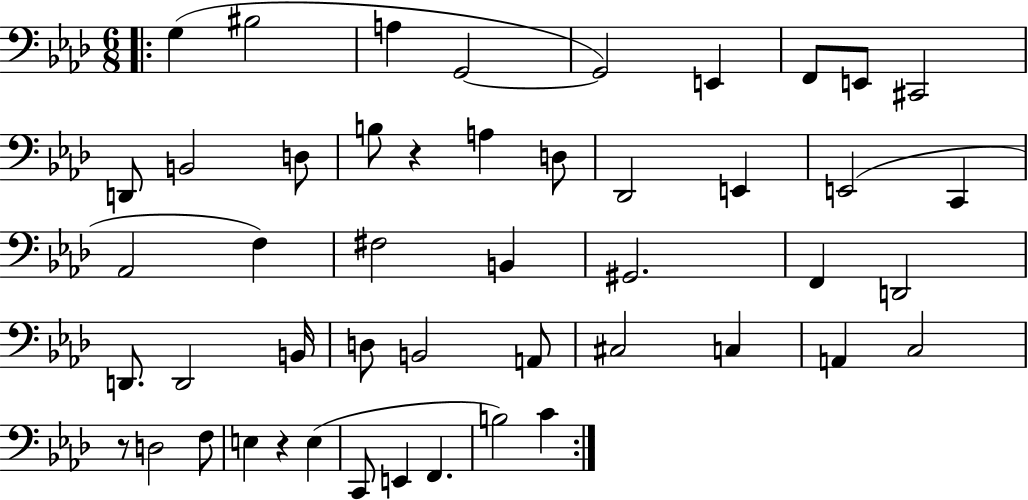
G3/q B#3/h A3/q G2/h G2/h E2/q F2/e E2/e C#2/h D2/e B2/h D3/e B3/e R/q A3/q D3/e Db2/h E2/q E2/h C2/q Ab2/h F3/q F#3/h B2/q G#2/h. F2/q D2/h D2/e. D2/h B2/s D3/e B2/h A2/e C#3/h C3/q A2/q C3/h R/e D3/h F3/e E3/q R/q E3/q C2/e E2/q F2/q. B3/h C4/q